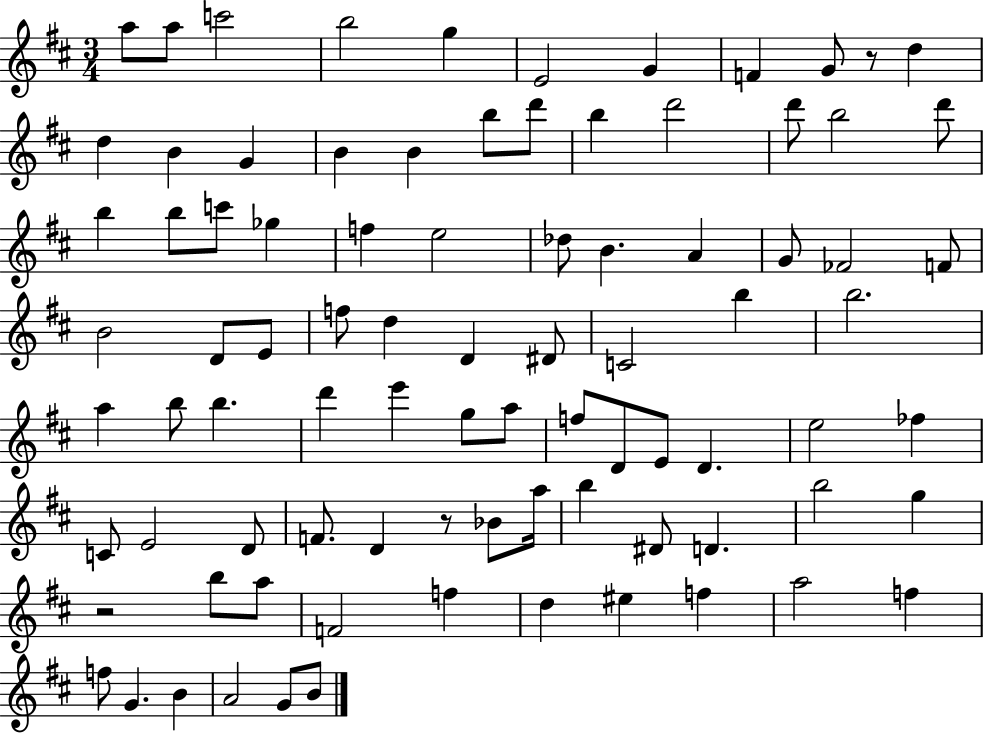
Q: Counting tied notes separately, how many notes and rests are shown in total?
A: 87